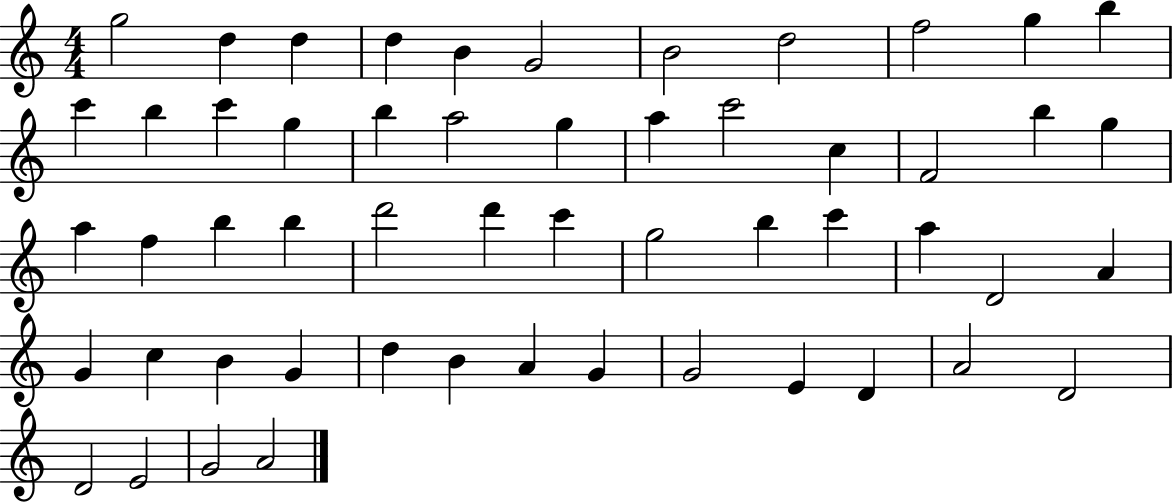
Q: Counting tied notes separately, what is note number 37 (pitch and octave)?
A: A4